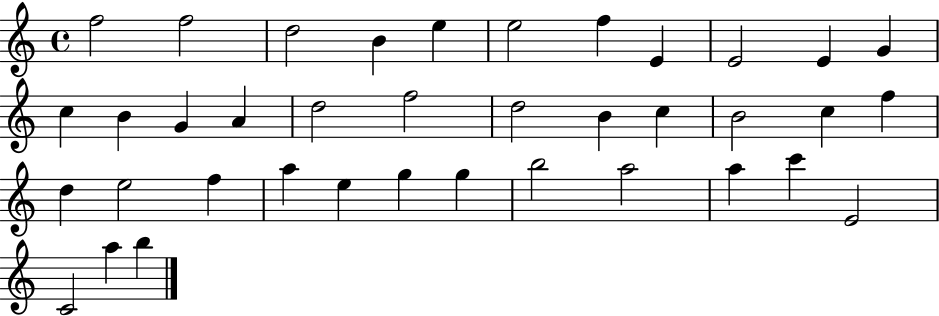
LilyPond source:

{
  \clef treble
  \time 4/4
  \defaultTimeSignature
  \key c \major
  f''2 f''2 | d''2 b'4 e''4 | e''2 f''4 e'4 | e'2 e'4 g'4 | \break c''4 b'4 g'4 a'4 | d''2 f''2 | d''2 b'4 c''4 | b'2 c''4 f''4 | \break d''4 e''2 f''4 | a''4 e''4 g''4 g''4 | b''2 a''2 | a''4 c'''4 e'2 | \break c'2 a''4 b''4 | \bar "|."
}